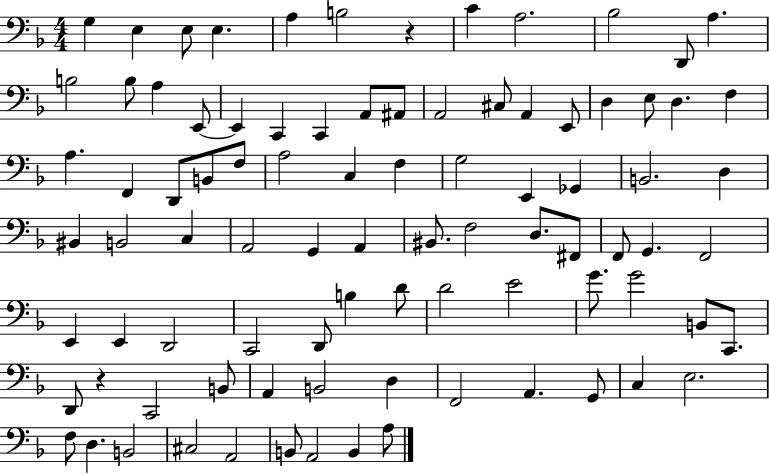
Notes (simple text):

G3/q E3/q E3/e E3/q. A3/q B3/h R/q C4/q A3/h. Bb3/h D2/e A3/q. B3/h B3/e A3/q E2/e E2/q C2/q C2/q A2/e A#2/e A2/h C#3/e A2/q E2/e D3/q E3/e D3/q. F3/q A3/q. F2/q D2/e B2/e F3/e A3/h C3/q F3/q G3/h E2/q Gb2/q B2/h. D3/q B#2/q B2/h C3/q A2/h G2/q A2/q B#2/e. F3/h D3/e. F#2/e F2/e G2/q. F2/h E2/q E2/q D2/h C2/h D2/e B3/q D4/e D4/h E4/h G4/e. G4/h B2/e C2/e. D2/e R/q C2/h B2/e A2/q B2/h D3/q F2/h A2/q. G2/e C3/q E3/h. F3/e D3/q. B2/h C#3/h A2/h B2/e A2/h B2/q A3/e